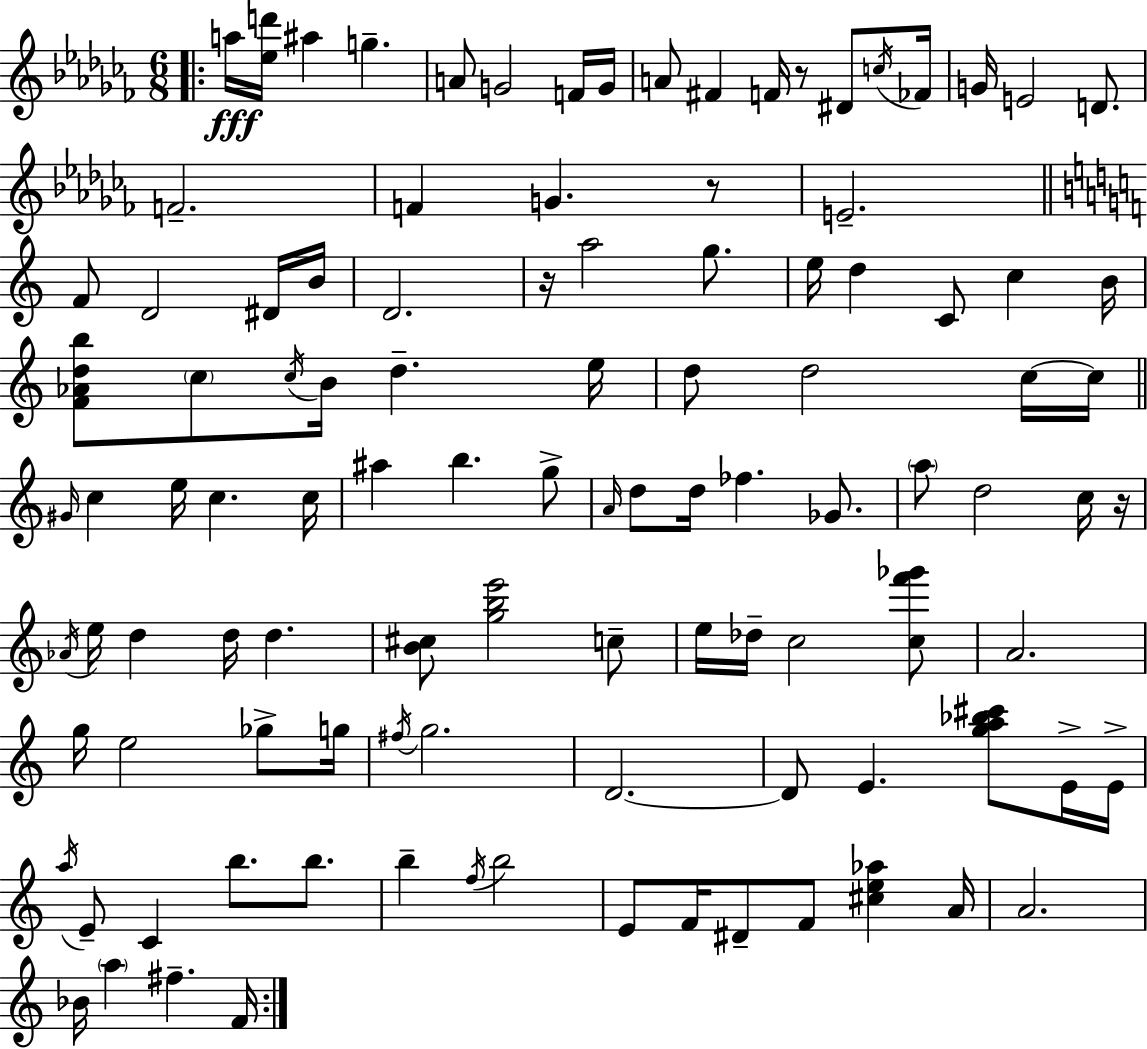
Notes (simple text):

A5/s [Eb5,D6]/s A#5/q G5/q. A4/e G4/h F4/s G4/s A4/e F#4/q F4/s R/e D#4/e {C5/s} Fb4/s G4/s E4/h D4/e. F4/h. F4/q G4/q. R/e E4/h. F4/e D4/h D#4/s B4/s D4/h. R/s A5/h G5/e. E5/s D5/q C4/e C5/q B4/s [F4,Ab4,D5,B5]/e C5/e {C5/s} B4/s D5/q. E5/s D5/e D5/h C5/s C5/s {G#4/s} C5/q E5/s C5/q. C5/s A#5/q B5/q. G5/e {A4/s} D5/e D5/s Fb5/q. Gb4/e. A5/e D5/h C5/s R/s {Ab4/s} E5/s D5/q D5/s D5/q. [B4,C#5]/e [G5,B5,E6]/h C5/e E5/s Db5/s C5/h [C5,F6,Gb6]/e A4/h. G5/s E5/h Gb5/e G5/s {F#5/s} G5/h. D4/h. D4/e E4/q. [G5,A5,Bb5,C#6]/e E4/s E4/s {A5/s} E4/e C4/q B5/e. B5/e. B5/q {F5/s} B5/h E4/e F4/s D#4/e F4/e [C#5,E5,Ab5]/q A4/s A4/h. Bb4/s A5/q F#5/q. F4/s